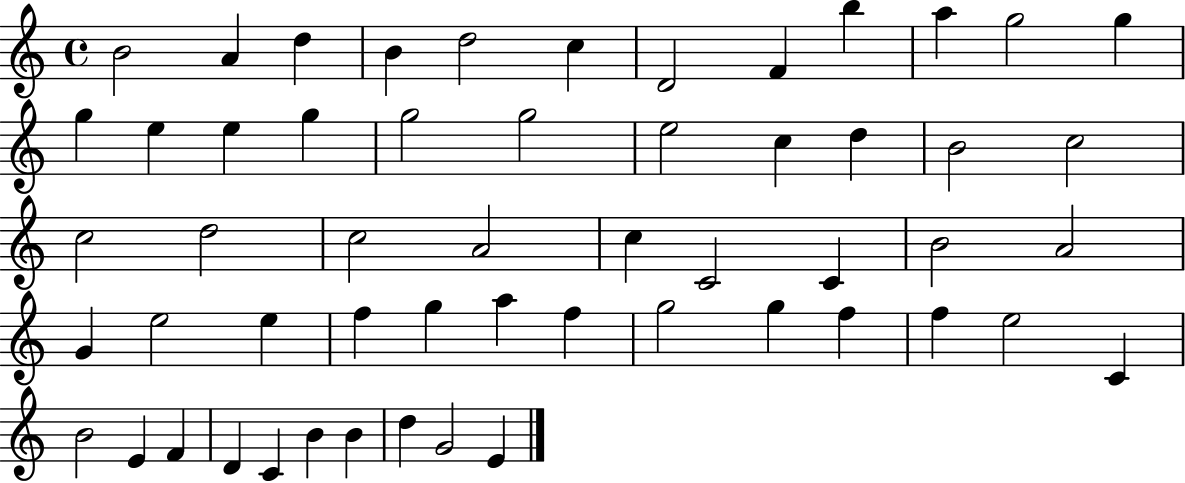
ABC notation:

X:1
T:
M:C
L:1/8
K:C
B4 A2 d2 | B2 d4 c2 | D4 F2 b2 | a2 g4 g2 |
g2 e2 e2 g2 | g4 g4 | e4 c2 d2 | B4 c4 |
c4 d4 | c4 A4 | c2 C4 C2 | B4 A4 |
G2 e4 e2 | f2 g2 a2 f2 | g4 g2 f2 | f2 e4 C2 |
B4 E2 F2 | D2 C2 B2 B2 | d2 G4 E2 |]